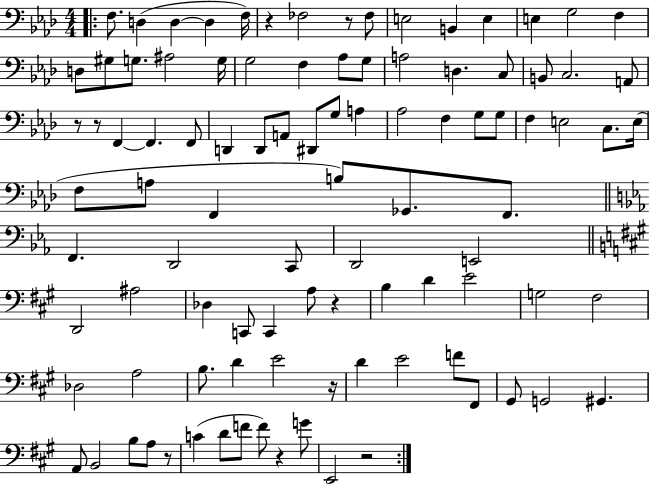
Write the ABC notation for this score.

X:1
T:
M:4/4
L:1/8
K:Ab clef=bass
|: F,3/2 (=D,2 =D,2- =D,2 F,/2) | z2 _F,4 z _F, | =E,4 =B,,2 =E,2 | =E,2 G,4 F,2 |
=D, ^G, =G,3/2 ^A,4 =G,/2 | G,4 F,2 A, G, | =A,4 =D,3 C, | =B,, C,6 =A,, |
z z F,,2- F,,3 F,, | =D,,2 =D,, =A,, ^D,, G, =A,2 | A,4 F,2 G, G, | F,2 =E,4 C,3/2 (=E,/2 |
F, =A, F,,2 =B,) _G,,3/2 F,,3/2 ||
K:Eb clef=bass
F,,3 D,,4 C,, | D,,4 =E,,4 ||
K:A clef=bass
D,,4 ^A,4 | _D,2 =C,, =C,,2 A, z2 | B,2 D2 E4 | =G,4 F,4 |
_D,4 A,4 | B,3/2 D2 E4 z/2 | D2 E4 =F ^F,, | G,, =G,,4 ^G,,3 |
A,, B,,4 B, A, z | (=C2 D =F =F) z2 =G | E,,4 z4 :|